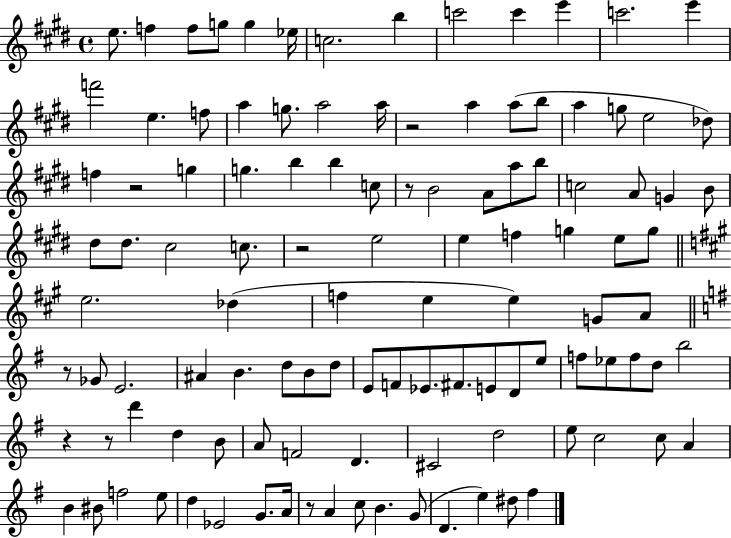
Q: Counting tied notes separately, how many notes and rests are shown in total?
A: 113